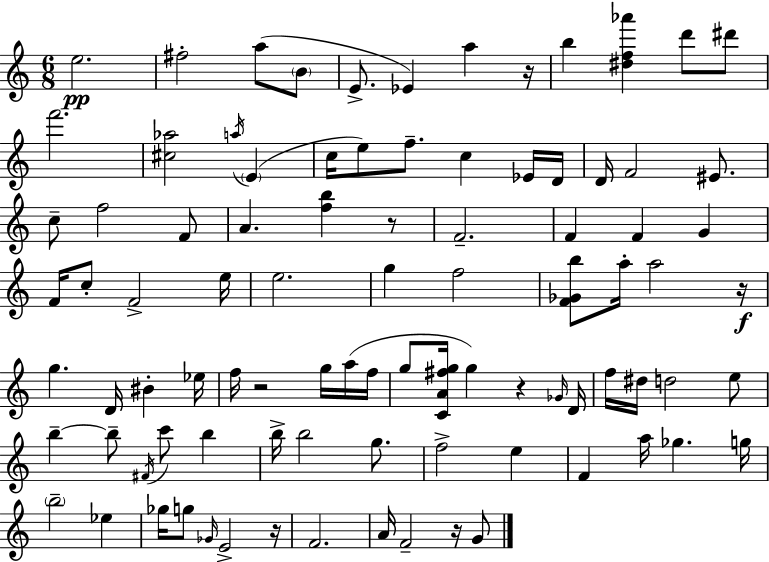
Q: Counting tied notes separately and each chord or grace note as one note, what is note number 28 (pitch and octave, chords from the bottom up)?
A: A4